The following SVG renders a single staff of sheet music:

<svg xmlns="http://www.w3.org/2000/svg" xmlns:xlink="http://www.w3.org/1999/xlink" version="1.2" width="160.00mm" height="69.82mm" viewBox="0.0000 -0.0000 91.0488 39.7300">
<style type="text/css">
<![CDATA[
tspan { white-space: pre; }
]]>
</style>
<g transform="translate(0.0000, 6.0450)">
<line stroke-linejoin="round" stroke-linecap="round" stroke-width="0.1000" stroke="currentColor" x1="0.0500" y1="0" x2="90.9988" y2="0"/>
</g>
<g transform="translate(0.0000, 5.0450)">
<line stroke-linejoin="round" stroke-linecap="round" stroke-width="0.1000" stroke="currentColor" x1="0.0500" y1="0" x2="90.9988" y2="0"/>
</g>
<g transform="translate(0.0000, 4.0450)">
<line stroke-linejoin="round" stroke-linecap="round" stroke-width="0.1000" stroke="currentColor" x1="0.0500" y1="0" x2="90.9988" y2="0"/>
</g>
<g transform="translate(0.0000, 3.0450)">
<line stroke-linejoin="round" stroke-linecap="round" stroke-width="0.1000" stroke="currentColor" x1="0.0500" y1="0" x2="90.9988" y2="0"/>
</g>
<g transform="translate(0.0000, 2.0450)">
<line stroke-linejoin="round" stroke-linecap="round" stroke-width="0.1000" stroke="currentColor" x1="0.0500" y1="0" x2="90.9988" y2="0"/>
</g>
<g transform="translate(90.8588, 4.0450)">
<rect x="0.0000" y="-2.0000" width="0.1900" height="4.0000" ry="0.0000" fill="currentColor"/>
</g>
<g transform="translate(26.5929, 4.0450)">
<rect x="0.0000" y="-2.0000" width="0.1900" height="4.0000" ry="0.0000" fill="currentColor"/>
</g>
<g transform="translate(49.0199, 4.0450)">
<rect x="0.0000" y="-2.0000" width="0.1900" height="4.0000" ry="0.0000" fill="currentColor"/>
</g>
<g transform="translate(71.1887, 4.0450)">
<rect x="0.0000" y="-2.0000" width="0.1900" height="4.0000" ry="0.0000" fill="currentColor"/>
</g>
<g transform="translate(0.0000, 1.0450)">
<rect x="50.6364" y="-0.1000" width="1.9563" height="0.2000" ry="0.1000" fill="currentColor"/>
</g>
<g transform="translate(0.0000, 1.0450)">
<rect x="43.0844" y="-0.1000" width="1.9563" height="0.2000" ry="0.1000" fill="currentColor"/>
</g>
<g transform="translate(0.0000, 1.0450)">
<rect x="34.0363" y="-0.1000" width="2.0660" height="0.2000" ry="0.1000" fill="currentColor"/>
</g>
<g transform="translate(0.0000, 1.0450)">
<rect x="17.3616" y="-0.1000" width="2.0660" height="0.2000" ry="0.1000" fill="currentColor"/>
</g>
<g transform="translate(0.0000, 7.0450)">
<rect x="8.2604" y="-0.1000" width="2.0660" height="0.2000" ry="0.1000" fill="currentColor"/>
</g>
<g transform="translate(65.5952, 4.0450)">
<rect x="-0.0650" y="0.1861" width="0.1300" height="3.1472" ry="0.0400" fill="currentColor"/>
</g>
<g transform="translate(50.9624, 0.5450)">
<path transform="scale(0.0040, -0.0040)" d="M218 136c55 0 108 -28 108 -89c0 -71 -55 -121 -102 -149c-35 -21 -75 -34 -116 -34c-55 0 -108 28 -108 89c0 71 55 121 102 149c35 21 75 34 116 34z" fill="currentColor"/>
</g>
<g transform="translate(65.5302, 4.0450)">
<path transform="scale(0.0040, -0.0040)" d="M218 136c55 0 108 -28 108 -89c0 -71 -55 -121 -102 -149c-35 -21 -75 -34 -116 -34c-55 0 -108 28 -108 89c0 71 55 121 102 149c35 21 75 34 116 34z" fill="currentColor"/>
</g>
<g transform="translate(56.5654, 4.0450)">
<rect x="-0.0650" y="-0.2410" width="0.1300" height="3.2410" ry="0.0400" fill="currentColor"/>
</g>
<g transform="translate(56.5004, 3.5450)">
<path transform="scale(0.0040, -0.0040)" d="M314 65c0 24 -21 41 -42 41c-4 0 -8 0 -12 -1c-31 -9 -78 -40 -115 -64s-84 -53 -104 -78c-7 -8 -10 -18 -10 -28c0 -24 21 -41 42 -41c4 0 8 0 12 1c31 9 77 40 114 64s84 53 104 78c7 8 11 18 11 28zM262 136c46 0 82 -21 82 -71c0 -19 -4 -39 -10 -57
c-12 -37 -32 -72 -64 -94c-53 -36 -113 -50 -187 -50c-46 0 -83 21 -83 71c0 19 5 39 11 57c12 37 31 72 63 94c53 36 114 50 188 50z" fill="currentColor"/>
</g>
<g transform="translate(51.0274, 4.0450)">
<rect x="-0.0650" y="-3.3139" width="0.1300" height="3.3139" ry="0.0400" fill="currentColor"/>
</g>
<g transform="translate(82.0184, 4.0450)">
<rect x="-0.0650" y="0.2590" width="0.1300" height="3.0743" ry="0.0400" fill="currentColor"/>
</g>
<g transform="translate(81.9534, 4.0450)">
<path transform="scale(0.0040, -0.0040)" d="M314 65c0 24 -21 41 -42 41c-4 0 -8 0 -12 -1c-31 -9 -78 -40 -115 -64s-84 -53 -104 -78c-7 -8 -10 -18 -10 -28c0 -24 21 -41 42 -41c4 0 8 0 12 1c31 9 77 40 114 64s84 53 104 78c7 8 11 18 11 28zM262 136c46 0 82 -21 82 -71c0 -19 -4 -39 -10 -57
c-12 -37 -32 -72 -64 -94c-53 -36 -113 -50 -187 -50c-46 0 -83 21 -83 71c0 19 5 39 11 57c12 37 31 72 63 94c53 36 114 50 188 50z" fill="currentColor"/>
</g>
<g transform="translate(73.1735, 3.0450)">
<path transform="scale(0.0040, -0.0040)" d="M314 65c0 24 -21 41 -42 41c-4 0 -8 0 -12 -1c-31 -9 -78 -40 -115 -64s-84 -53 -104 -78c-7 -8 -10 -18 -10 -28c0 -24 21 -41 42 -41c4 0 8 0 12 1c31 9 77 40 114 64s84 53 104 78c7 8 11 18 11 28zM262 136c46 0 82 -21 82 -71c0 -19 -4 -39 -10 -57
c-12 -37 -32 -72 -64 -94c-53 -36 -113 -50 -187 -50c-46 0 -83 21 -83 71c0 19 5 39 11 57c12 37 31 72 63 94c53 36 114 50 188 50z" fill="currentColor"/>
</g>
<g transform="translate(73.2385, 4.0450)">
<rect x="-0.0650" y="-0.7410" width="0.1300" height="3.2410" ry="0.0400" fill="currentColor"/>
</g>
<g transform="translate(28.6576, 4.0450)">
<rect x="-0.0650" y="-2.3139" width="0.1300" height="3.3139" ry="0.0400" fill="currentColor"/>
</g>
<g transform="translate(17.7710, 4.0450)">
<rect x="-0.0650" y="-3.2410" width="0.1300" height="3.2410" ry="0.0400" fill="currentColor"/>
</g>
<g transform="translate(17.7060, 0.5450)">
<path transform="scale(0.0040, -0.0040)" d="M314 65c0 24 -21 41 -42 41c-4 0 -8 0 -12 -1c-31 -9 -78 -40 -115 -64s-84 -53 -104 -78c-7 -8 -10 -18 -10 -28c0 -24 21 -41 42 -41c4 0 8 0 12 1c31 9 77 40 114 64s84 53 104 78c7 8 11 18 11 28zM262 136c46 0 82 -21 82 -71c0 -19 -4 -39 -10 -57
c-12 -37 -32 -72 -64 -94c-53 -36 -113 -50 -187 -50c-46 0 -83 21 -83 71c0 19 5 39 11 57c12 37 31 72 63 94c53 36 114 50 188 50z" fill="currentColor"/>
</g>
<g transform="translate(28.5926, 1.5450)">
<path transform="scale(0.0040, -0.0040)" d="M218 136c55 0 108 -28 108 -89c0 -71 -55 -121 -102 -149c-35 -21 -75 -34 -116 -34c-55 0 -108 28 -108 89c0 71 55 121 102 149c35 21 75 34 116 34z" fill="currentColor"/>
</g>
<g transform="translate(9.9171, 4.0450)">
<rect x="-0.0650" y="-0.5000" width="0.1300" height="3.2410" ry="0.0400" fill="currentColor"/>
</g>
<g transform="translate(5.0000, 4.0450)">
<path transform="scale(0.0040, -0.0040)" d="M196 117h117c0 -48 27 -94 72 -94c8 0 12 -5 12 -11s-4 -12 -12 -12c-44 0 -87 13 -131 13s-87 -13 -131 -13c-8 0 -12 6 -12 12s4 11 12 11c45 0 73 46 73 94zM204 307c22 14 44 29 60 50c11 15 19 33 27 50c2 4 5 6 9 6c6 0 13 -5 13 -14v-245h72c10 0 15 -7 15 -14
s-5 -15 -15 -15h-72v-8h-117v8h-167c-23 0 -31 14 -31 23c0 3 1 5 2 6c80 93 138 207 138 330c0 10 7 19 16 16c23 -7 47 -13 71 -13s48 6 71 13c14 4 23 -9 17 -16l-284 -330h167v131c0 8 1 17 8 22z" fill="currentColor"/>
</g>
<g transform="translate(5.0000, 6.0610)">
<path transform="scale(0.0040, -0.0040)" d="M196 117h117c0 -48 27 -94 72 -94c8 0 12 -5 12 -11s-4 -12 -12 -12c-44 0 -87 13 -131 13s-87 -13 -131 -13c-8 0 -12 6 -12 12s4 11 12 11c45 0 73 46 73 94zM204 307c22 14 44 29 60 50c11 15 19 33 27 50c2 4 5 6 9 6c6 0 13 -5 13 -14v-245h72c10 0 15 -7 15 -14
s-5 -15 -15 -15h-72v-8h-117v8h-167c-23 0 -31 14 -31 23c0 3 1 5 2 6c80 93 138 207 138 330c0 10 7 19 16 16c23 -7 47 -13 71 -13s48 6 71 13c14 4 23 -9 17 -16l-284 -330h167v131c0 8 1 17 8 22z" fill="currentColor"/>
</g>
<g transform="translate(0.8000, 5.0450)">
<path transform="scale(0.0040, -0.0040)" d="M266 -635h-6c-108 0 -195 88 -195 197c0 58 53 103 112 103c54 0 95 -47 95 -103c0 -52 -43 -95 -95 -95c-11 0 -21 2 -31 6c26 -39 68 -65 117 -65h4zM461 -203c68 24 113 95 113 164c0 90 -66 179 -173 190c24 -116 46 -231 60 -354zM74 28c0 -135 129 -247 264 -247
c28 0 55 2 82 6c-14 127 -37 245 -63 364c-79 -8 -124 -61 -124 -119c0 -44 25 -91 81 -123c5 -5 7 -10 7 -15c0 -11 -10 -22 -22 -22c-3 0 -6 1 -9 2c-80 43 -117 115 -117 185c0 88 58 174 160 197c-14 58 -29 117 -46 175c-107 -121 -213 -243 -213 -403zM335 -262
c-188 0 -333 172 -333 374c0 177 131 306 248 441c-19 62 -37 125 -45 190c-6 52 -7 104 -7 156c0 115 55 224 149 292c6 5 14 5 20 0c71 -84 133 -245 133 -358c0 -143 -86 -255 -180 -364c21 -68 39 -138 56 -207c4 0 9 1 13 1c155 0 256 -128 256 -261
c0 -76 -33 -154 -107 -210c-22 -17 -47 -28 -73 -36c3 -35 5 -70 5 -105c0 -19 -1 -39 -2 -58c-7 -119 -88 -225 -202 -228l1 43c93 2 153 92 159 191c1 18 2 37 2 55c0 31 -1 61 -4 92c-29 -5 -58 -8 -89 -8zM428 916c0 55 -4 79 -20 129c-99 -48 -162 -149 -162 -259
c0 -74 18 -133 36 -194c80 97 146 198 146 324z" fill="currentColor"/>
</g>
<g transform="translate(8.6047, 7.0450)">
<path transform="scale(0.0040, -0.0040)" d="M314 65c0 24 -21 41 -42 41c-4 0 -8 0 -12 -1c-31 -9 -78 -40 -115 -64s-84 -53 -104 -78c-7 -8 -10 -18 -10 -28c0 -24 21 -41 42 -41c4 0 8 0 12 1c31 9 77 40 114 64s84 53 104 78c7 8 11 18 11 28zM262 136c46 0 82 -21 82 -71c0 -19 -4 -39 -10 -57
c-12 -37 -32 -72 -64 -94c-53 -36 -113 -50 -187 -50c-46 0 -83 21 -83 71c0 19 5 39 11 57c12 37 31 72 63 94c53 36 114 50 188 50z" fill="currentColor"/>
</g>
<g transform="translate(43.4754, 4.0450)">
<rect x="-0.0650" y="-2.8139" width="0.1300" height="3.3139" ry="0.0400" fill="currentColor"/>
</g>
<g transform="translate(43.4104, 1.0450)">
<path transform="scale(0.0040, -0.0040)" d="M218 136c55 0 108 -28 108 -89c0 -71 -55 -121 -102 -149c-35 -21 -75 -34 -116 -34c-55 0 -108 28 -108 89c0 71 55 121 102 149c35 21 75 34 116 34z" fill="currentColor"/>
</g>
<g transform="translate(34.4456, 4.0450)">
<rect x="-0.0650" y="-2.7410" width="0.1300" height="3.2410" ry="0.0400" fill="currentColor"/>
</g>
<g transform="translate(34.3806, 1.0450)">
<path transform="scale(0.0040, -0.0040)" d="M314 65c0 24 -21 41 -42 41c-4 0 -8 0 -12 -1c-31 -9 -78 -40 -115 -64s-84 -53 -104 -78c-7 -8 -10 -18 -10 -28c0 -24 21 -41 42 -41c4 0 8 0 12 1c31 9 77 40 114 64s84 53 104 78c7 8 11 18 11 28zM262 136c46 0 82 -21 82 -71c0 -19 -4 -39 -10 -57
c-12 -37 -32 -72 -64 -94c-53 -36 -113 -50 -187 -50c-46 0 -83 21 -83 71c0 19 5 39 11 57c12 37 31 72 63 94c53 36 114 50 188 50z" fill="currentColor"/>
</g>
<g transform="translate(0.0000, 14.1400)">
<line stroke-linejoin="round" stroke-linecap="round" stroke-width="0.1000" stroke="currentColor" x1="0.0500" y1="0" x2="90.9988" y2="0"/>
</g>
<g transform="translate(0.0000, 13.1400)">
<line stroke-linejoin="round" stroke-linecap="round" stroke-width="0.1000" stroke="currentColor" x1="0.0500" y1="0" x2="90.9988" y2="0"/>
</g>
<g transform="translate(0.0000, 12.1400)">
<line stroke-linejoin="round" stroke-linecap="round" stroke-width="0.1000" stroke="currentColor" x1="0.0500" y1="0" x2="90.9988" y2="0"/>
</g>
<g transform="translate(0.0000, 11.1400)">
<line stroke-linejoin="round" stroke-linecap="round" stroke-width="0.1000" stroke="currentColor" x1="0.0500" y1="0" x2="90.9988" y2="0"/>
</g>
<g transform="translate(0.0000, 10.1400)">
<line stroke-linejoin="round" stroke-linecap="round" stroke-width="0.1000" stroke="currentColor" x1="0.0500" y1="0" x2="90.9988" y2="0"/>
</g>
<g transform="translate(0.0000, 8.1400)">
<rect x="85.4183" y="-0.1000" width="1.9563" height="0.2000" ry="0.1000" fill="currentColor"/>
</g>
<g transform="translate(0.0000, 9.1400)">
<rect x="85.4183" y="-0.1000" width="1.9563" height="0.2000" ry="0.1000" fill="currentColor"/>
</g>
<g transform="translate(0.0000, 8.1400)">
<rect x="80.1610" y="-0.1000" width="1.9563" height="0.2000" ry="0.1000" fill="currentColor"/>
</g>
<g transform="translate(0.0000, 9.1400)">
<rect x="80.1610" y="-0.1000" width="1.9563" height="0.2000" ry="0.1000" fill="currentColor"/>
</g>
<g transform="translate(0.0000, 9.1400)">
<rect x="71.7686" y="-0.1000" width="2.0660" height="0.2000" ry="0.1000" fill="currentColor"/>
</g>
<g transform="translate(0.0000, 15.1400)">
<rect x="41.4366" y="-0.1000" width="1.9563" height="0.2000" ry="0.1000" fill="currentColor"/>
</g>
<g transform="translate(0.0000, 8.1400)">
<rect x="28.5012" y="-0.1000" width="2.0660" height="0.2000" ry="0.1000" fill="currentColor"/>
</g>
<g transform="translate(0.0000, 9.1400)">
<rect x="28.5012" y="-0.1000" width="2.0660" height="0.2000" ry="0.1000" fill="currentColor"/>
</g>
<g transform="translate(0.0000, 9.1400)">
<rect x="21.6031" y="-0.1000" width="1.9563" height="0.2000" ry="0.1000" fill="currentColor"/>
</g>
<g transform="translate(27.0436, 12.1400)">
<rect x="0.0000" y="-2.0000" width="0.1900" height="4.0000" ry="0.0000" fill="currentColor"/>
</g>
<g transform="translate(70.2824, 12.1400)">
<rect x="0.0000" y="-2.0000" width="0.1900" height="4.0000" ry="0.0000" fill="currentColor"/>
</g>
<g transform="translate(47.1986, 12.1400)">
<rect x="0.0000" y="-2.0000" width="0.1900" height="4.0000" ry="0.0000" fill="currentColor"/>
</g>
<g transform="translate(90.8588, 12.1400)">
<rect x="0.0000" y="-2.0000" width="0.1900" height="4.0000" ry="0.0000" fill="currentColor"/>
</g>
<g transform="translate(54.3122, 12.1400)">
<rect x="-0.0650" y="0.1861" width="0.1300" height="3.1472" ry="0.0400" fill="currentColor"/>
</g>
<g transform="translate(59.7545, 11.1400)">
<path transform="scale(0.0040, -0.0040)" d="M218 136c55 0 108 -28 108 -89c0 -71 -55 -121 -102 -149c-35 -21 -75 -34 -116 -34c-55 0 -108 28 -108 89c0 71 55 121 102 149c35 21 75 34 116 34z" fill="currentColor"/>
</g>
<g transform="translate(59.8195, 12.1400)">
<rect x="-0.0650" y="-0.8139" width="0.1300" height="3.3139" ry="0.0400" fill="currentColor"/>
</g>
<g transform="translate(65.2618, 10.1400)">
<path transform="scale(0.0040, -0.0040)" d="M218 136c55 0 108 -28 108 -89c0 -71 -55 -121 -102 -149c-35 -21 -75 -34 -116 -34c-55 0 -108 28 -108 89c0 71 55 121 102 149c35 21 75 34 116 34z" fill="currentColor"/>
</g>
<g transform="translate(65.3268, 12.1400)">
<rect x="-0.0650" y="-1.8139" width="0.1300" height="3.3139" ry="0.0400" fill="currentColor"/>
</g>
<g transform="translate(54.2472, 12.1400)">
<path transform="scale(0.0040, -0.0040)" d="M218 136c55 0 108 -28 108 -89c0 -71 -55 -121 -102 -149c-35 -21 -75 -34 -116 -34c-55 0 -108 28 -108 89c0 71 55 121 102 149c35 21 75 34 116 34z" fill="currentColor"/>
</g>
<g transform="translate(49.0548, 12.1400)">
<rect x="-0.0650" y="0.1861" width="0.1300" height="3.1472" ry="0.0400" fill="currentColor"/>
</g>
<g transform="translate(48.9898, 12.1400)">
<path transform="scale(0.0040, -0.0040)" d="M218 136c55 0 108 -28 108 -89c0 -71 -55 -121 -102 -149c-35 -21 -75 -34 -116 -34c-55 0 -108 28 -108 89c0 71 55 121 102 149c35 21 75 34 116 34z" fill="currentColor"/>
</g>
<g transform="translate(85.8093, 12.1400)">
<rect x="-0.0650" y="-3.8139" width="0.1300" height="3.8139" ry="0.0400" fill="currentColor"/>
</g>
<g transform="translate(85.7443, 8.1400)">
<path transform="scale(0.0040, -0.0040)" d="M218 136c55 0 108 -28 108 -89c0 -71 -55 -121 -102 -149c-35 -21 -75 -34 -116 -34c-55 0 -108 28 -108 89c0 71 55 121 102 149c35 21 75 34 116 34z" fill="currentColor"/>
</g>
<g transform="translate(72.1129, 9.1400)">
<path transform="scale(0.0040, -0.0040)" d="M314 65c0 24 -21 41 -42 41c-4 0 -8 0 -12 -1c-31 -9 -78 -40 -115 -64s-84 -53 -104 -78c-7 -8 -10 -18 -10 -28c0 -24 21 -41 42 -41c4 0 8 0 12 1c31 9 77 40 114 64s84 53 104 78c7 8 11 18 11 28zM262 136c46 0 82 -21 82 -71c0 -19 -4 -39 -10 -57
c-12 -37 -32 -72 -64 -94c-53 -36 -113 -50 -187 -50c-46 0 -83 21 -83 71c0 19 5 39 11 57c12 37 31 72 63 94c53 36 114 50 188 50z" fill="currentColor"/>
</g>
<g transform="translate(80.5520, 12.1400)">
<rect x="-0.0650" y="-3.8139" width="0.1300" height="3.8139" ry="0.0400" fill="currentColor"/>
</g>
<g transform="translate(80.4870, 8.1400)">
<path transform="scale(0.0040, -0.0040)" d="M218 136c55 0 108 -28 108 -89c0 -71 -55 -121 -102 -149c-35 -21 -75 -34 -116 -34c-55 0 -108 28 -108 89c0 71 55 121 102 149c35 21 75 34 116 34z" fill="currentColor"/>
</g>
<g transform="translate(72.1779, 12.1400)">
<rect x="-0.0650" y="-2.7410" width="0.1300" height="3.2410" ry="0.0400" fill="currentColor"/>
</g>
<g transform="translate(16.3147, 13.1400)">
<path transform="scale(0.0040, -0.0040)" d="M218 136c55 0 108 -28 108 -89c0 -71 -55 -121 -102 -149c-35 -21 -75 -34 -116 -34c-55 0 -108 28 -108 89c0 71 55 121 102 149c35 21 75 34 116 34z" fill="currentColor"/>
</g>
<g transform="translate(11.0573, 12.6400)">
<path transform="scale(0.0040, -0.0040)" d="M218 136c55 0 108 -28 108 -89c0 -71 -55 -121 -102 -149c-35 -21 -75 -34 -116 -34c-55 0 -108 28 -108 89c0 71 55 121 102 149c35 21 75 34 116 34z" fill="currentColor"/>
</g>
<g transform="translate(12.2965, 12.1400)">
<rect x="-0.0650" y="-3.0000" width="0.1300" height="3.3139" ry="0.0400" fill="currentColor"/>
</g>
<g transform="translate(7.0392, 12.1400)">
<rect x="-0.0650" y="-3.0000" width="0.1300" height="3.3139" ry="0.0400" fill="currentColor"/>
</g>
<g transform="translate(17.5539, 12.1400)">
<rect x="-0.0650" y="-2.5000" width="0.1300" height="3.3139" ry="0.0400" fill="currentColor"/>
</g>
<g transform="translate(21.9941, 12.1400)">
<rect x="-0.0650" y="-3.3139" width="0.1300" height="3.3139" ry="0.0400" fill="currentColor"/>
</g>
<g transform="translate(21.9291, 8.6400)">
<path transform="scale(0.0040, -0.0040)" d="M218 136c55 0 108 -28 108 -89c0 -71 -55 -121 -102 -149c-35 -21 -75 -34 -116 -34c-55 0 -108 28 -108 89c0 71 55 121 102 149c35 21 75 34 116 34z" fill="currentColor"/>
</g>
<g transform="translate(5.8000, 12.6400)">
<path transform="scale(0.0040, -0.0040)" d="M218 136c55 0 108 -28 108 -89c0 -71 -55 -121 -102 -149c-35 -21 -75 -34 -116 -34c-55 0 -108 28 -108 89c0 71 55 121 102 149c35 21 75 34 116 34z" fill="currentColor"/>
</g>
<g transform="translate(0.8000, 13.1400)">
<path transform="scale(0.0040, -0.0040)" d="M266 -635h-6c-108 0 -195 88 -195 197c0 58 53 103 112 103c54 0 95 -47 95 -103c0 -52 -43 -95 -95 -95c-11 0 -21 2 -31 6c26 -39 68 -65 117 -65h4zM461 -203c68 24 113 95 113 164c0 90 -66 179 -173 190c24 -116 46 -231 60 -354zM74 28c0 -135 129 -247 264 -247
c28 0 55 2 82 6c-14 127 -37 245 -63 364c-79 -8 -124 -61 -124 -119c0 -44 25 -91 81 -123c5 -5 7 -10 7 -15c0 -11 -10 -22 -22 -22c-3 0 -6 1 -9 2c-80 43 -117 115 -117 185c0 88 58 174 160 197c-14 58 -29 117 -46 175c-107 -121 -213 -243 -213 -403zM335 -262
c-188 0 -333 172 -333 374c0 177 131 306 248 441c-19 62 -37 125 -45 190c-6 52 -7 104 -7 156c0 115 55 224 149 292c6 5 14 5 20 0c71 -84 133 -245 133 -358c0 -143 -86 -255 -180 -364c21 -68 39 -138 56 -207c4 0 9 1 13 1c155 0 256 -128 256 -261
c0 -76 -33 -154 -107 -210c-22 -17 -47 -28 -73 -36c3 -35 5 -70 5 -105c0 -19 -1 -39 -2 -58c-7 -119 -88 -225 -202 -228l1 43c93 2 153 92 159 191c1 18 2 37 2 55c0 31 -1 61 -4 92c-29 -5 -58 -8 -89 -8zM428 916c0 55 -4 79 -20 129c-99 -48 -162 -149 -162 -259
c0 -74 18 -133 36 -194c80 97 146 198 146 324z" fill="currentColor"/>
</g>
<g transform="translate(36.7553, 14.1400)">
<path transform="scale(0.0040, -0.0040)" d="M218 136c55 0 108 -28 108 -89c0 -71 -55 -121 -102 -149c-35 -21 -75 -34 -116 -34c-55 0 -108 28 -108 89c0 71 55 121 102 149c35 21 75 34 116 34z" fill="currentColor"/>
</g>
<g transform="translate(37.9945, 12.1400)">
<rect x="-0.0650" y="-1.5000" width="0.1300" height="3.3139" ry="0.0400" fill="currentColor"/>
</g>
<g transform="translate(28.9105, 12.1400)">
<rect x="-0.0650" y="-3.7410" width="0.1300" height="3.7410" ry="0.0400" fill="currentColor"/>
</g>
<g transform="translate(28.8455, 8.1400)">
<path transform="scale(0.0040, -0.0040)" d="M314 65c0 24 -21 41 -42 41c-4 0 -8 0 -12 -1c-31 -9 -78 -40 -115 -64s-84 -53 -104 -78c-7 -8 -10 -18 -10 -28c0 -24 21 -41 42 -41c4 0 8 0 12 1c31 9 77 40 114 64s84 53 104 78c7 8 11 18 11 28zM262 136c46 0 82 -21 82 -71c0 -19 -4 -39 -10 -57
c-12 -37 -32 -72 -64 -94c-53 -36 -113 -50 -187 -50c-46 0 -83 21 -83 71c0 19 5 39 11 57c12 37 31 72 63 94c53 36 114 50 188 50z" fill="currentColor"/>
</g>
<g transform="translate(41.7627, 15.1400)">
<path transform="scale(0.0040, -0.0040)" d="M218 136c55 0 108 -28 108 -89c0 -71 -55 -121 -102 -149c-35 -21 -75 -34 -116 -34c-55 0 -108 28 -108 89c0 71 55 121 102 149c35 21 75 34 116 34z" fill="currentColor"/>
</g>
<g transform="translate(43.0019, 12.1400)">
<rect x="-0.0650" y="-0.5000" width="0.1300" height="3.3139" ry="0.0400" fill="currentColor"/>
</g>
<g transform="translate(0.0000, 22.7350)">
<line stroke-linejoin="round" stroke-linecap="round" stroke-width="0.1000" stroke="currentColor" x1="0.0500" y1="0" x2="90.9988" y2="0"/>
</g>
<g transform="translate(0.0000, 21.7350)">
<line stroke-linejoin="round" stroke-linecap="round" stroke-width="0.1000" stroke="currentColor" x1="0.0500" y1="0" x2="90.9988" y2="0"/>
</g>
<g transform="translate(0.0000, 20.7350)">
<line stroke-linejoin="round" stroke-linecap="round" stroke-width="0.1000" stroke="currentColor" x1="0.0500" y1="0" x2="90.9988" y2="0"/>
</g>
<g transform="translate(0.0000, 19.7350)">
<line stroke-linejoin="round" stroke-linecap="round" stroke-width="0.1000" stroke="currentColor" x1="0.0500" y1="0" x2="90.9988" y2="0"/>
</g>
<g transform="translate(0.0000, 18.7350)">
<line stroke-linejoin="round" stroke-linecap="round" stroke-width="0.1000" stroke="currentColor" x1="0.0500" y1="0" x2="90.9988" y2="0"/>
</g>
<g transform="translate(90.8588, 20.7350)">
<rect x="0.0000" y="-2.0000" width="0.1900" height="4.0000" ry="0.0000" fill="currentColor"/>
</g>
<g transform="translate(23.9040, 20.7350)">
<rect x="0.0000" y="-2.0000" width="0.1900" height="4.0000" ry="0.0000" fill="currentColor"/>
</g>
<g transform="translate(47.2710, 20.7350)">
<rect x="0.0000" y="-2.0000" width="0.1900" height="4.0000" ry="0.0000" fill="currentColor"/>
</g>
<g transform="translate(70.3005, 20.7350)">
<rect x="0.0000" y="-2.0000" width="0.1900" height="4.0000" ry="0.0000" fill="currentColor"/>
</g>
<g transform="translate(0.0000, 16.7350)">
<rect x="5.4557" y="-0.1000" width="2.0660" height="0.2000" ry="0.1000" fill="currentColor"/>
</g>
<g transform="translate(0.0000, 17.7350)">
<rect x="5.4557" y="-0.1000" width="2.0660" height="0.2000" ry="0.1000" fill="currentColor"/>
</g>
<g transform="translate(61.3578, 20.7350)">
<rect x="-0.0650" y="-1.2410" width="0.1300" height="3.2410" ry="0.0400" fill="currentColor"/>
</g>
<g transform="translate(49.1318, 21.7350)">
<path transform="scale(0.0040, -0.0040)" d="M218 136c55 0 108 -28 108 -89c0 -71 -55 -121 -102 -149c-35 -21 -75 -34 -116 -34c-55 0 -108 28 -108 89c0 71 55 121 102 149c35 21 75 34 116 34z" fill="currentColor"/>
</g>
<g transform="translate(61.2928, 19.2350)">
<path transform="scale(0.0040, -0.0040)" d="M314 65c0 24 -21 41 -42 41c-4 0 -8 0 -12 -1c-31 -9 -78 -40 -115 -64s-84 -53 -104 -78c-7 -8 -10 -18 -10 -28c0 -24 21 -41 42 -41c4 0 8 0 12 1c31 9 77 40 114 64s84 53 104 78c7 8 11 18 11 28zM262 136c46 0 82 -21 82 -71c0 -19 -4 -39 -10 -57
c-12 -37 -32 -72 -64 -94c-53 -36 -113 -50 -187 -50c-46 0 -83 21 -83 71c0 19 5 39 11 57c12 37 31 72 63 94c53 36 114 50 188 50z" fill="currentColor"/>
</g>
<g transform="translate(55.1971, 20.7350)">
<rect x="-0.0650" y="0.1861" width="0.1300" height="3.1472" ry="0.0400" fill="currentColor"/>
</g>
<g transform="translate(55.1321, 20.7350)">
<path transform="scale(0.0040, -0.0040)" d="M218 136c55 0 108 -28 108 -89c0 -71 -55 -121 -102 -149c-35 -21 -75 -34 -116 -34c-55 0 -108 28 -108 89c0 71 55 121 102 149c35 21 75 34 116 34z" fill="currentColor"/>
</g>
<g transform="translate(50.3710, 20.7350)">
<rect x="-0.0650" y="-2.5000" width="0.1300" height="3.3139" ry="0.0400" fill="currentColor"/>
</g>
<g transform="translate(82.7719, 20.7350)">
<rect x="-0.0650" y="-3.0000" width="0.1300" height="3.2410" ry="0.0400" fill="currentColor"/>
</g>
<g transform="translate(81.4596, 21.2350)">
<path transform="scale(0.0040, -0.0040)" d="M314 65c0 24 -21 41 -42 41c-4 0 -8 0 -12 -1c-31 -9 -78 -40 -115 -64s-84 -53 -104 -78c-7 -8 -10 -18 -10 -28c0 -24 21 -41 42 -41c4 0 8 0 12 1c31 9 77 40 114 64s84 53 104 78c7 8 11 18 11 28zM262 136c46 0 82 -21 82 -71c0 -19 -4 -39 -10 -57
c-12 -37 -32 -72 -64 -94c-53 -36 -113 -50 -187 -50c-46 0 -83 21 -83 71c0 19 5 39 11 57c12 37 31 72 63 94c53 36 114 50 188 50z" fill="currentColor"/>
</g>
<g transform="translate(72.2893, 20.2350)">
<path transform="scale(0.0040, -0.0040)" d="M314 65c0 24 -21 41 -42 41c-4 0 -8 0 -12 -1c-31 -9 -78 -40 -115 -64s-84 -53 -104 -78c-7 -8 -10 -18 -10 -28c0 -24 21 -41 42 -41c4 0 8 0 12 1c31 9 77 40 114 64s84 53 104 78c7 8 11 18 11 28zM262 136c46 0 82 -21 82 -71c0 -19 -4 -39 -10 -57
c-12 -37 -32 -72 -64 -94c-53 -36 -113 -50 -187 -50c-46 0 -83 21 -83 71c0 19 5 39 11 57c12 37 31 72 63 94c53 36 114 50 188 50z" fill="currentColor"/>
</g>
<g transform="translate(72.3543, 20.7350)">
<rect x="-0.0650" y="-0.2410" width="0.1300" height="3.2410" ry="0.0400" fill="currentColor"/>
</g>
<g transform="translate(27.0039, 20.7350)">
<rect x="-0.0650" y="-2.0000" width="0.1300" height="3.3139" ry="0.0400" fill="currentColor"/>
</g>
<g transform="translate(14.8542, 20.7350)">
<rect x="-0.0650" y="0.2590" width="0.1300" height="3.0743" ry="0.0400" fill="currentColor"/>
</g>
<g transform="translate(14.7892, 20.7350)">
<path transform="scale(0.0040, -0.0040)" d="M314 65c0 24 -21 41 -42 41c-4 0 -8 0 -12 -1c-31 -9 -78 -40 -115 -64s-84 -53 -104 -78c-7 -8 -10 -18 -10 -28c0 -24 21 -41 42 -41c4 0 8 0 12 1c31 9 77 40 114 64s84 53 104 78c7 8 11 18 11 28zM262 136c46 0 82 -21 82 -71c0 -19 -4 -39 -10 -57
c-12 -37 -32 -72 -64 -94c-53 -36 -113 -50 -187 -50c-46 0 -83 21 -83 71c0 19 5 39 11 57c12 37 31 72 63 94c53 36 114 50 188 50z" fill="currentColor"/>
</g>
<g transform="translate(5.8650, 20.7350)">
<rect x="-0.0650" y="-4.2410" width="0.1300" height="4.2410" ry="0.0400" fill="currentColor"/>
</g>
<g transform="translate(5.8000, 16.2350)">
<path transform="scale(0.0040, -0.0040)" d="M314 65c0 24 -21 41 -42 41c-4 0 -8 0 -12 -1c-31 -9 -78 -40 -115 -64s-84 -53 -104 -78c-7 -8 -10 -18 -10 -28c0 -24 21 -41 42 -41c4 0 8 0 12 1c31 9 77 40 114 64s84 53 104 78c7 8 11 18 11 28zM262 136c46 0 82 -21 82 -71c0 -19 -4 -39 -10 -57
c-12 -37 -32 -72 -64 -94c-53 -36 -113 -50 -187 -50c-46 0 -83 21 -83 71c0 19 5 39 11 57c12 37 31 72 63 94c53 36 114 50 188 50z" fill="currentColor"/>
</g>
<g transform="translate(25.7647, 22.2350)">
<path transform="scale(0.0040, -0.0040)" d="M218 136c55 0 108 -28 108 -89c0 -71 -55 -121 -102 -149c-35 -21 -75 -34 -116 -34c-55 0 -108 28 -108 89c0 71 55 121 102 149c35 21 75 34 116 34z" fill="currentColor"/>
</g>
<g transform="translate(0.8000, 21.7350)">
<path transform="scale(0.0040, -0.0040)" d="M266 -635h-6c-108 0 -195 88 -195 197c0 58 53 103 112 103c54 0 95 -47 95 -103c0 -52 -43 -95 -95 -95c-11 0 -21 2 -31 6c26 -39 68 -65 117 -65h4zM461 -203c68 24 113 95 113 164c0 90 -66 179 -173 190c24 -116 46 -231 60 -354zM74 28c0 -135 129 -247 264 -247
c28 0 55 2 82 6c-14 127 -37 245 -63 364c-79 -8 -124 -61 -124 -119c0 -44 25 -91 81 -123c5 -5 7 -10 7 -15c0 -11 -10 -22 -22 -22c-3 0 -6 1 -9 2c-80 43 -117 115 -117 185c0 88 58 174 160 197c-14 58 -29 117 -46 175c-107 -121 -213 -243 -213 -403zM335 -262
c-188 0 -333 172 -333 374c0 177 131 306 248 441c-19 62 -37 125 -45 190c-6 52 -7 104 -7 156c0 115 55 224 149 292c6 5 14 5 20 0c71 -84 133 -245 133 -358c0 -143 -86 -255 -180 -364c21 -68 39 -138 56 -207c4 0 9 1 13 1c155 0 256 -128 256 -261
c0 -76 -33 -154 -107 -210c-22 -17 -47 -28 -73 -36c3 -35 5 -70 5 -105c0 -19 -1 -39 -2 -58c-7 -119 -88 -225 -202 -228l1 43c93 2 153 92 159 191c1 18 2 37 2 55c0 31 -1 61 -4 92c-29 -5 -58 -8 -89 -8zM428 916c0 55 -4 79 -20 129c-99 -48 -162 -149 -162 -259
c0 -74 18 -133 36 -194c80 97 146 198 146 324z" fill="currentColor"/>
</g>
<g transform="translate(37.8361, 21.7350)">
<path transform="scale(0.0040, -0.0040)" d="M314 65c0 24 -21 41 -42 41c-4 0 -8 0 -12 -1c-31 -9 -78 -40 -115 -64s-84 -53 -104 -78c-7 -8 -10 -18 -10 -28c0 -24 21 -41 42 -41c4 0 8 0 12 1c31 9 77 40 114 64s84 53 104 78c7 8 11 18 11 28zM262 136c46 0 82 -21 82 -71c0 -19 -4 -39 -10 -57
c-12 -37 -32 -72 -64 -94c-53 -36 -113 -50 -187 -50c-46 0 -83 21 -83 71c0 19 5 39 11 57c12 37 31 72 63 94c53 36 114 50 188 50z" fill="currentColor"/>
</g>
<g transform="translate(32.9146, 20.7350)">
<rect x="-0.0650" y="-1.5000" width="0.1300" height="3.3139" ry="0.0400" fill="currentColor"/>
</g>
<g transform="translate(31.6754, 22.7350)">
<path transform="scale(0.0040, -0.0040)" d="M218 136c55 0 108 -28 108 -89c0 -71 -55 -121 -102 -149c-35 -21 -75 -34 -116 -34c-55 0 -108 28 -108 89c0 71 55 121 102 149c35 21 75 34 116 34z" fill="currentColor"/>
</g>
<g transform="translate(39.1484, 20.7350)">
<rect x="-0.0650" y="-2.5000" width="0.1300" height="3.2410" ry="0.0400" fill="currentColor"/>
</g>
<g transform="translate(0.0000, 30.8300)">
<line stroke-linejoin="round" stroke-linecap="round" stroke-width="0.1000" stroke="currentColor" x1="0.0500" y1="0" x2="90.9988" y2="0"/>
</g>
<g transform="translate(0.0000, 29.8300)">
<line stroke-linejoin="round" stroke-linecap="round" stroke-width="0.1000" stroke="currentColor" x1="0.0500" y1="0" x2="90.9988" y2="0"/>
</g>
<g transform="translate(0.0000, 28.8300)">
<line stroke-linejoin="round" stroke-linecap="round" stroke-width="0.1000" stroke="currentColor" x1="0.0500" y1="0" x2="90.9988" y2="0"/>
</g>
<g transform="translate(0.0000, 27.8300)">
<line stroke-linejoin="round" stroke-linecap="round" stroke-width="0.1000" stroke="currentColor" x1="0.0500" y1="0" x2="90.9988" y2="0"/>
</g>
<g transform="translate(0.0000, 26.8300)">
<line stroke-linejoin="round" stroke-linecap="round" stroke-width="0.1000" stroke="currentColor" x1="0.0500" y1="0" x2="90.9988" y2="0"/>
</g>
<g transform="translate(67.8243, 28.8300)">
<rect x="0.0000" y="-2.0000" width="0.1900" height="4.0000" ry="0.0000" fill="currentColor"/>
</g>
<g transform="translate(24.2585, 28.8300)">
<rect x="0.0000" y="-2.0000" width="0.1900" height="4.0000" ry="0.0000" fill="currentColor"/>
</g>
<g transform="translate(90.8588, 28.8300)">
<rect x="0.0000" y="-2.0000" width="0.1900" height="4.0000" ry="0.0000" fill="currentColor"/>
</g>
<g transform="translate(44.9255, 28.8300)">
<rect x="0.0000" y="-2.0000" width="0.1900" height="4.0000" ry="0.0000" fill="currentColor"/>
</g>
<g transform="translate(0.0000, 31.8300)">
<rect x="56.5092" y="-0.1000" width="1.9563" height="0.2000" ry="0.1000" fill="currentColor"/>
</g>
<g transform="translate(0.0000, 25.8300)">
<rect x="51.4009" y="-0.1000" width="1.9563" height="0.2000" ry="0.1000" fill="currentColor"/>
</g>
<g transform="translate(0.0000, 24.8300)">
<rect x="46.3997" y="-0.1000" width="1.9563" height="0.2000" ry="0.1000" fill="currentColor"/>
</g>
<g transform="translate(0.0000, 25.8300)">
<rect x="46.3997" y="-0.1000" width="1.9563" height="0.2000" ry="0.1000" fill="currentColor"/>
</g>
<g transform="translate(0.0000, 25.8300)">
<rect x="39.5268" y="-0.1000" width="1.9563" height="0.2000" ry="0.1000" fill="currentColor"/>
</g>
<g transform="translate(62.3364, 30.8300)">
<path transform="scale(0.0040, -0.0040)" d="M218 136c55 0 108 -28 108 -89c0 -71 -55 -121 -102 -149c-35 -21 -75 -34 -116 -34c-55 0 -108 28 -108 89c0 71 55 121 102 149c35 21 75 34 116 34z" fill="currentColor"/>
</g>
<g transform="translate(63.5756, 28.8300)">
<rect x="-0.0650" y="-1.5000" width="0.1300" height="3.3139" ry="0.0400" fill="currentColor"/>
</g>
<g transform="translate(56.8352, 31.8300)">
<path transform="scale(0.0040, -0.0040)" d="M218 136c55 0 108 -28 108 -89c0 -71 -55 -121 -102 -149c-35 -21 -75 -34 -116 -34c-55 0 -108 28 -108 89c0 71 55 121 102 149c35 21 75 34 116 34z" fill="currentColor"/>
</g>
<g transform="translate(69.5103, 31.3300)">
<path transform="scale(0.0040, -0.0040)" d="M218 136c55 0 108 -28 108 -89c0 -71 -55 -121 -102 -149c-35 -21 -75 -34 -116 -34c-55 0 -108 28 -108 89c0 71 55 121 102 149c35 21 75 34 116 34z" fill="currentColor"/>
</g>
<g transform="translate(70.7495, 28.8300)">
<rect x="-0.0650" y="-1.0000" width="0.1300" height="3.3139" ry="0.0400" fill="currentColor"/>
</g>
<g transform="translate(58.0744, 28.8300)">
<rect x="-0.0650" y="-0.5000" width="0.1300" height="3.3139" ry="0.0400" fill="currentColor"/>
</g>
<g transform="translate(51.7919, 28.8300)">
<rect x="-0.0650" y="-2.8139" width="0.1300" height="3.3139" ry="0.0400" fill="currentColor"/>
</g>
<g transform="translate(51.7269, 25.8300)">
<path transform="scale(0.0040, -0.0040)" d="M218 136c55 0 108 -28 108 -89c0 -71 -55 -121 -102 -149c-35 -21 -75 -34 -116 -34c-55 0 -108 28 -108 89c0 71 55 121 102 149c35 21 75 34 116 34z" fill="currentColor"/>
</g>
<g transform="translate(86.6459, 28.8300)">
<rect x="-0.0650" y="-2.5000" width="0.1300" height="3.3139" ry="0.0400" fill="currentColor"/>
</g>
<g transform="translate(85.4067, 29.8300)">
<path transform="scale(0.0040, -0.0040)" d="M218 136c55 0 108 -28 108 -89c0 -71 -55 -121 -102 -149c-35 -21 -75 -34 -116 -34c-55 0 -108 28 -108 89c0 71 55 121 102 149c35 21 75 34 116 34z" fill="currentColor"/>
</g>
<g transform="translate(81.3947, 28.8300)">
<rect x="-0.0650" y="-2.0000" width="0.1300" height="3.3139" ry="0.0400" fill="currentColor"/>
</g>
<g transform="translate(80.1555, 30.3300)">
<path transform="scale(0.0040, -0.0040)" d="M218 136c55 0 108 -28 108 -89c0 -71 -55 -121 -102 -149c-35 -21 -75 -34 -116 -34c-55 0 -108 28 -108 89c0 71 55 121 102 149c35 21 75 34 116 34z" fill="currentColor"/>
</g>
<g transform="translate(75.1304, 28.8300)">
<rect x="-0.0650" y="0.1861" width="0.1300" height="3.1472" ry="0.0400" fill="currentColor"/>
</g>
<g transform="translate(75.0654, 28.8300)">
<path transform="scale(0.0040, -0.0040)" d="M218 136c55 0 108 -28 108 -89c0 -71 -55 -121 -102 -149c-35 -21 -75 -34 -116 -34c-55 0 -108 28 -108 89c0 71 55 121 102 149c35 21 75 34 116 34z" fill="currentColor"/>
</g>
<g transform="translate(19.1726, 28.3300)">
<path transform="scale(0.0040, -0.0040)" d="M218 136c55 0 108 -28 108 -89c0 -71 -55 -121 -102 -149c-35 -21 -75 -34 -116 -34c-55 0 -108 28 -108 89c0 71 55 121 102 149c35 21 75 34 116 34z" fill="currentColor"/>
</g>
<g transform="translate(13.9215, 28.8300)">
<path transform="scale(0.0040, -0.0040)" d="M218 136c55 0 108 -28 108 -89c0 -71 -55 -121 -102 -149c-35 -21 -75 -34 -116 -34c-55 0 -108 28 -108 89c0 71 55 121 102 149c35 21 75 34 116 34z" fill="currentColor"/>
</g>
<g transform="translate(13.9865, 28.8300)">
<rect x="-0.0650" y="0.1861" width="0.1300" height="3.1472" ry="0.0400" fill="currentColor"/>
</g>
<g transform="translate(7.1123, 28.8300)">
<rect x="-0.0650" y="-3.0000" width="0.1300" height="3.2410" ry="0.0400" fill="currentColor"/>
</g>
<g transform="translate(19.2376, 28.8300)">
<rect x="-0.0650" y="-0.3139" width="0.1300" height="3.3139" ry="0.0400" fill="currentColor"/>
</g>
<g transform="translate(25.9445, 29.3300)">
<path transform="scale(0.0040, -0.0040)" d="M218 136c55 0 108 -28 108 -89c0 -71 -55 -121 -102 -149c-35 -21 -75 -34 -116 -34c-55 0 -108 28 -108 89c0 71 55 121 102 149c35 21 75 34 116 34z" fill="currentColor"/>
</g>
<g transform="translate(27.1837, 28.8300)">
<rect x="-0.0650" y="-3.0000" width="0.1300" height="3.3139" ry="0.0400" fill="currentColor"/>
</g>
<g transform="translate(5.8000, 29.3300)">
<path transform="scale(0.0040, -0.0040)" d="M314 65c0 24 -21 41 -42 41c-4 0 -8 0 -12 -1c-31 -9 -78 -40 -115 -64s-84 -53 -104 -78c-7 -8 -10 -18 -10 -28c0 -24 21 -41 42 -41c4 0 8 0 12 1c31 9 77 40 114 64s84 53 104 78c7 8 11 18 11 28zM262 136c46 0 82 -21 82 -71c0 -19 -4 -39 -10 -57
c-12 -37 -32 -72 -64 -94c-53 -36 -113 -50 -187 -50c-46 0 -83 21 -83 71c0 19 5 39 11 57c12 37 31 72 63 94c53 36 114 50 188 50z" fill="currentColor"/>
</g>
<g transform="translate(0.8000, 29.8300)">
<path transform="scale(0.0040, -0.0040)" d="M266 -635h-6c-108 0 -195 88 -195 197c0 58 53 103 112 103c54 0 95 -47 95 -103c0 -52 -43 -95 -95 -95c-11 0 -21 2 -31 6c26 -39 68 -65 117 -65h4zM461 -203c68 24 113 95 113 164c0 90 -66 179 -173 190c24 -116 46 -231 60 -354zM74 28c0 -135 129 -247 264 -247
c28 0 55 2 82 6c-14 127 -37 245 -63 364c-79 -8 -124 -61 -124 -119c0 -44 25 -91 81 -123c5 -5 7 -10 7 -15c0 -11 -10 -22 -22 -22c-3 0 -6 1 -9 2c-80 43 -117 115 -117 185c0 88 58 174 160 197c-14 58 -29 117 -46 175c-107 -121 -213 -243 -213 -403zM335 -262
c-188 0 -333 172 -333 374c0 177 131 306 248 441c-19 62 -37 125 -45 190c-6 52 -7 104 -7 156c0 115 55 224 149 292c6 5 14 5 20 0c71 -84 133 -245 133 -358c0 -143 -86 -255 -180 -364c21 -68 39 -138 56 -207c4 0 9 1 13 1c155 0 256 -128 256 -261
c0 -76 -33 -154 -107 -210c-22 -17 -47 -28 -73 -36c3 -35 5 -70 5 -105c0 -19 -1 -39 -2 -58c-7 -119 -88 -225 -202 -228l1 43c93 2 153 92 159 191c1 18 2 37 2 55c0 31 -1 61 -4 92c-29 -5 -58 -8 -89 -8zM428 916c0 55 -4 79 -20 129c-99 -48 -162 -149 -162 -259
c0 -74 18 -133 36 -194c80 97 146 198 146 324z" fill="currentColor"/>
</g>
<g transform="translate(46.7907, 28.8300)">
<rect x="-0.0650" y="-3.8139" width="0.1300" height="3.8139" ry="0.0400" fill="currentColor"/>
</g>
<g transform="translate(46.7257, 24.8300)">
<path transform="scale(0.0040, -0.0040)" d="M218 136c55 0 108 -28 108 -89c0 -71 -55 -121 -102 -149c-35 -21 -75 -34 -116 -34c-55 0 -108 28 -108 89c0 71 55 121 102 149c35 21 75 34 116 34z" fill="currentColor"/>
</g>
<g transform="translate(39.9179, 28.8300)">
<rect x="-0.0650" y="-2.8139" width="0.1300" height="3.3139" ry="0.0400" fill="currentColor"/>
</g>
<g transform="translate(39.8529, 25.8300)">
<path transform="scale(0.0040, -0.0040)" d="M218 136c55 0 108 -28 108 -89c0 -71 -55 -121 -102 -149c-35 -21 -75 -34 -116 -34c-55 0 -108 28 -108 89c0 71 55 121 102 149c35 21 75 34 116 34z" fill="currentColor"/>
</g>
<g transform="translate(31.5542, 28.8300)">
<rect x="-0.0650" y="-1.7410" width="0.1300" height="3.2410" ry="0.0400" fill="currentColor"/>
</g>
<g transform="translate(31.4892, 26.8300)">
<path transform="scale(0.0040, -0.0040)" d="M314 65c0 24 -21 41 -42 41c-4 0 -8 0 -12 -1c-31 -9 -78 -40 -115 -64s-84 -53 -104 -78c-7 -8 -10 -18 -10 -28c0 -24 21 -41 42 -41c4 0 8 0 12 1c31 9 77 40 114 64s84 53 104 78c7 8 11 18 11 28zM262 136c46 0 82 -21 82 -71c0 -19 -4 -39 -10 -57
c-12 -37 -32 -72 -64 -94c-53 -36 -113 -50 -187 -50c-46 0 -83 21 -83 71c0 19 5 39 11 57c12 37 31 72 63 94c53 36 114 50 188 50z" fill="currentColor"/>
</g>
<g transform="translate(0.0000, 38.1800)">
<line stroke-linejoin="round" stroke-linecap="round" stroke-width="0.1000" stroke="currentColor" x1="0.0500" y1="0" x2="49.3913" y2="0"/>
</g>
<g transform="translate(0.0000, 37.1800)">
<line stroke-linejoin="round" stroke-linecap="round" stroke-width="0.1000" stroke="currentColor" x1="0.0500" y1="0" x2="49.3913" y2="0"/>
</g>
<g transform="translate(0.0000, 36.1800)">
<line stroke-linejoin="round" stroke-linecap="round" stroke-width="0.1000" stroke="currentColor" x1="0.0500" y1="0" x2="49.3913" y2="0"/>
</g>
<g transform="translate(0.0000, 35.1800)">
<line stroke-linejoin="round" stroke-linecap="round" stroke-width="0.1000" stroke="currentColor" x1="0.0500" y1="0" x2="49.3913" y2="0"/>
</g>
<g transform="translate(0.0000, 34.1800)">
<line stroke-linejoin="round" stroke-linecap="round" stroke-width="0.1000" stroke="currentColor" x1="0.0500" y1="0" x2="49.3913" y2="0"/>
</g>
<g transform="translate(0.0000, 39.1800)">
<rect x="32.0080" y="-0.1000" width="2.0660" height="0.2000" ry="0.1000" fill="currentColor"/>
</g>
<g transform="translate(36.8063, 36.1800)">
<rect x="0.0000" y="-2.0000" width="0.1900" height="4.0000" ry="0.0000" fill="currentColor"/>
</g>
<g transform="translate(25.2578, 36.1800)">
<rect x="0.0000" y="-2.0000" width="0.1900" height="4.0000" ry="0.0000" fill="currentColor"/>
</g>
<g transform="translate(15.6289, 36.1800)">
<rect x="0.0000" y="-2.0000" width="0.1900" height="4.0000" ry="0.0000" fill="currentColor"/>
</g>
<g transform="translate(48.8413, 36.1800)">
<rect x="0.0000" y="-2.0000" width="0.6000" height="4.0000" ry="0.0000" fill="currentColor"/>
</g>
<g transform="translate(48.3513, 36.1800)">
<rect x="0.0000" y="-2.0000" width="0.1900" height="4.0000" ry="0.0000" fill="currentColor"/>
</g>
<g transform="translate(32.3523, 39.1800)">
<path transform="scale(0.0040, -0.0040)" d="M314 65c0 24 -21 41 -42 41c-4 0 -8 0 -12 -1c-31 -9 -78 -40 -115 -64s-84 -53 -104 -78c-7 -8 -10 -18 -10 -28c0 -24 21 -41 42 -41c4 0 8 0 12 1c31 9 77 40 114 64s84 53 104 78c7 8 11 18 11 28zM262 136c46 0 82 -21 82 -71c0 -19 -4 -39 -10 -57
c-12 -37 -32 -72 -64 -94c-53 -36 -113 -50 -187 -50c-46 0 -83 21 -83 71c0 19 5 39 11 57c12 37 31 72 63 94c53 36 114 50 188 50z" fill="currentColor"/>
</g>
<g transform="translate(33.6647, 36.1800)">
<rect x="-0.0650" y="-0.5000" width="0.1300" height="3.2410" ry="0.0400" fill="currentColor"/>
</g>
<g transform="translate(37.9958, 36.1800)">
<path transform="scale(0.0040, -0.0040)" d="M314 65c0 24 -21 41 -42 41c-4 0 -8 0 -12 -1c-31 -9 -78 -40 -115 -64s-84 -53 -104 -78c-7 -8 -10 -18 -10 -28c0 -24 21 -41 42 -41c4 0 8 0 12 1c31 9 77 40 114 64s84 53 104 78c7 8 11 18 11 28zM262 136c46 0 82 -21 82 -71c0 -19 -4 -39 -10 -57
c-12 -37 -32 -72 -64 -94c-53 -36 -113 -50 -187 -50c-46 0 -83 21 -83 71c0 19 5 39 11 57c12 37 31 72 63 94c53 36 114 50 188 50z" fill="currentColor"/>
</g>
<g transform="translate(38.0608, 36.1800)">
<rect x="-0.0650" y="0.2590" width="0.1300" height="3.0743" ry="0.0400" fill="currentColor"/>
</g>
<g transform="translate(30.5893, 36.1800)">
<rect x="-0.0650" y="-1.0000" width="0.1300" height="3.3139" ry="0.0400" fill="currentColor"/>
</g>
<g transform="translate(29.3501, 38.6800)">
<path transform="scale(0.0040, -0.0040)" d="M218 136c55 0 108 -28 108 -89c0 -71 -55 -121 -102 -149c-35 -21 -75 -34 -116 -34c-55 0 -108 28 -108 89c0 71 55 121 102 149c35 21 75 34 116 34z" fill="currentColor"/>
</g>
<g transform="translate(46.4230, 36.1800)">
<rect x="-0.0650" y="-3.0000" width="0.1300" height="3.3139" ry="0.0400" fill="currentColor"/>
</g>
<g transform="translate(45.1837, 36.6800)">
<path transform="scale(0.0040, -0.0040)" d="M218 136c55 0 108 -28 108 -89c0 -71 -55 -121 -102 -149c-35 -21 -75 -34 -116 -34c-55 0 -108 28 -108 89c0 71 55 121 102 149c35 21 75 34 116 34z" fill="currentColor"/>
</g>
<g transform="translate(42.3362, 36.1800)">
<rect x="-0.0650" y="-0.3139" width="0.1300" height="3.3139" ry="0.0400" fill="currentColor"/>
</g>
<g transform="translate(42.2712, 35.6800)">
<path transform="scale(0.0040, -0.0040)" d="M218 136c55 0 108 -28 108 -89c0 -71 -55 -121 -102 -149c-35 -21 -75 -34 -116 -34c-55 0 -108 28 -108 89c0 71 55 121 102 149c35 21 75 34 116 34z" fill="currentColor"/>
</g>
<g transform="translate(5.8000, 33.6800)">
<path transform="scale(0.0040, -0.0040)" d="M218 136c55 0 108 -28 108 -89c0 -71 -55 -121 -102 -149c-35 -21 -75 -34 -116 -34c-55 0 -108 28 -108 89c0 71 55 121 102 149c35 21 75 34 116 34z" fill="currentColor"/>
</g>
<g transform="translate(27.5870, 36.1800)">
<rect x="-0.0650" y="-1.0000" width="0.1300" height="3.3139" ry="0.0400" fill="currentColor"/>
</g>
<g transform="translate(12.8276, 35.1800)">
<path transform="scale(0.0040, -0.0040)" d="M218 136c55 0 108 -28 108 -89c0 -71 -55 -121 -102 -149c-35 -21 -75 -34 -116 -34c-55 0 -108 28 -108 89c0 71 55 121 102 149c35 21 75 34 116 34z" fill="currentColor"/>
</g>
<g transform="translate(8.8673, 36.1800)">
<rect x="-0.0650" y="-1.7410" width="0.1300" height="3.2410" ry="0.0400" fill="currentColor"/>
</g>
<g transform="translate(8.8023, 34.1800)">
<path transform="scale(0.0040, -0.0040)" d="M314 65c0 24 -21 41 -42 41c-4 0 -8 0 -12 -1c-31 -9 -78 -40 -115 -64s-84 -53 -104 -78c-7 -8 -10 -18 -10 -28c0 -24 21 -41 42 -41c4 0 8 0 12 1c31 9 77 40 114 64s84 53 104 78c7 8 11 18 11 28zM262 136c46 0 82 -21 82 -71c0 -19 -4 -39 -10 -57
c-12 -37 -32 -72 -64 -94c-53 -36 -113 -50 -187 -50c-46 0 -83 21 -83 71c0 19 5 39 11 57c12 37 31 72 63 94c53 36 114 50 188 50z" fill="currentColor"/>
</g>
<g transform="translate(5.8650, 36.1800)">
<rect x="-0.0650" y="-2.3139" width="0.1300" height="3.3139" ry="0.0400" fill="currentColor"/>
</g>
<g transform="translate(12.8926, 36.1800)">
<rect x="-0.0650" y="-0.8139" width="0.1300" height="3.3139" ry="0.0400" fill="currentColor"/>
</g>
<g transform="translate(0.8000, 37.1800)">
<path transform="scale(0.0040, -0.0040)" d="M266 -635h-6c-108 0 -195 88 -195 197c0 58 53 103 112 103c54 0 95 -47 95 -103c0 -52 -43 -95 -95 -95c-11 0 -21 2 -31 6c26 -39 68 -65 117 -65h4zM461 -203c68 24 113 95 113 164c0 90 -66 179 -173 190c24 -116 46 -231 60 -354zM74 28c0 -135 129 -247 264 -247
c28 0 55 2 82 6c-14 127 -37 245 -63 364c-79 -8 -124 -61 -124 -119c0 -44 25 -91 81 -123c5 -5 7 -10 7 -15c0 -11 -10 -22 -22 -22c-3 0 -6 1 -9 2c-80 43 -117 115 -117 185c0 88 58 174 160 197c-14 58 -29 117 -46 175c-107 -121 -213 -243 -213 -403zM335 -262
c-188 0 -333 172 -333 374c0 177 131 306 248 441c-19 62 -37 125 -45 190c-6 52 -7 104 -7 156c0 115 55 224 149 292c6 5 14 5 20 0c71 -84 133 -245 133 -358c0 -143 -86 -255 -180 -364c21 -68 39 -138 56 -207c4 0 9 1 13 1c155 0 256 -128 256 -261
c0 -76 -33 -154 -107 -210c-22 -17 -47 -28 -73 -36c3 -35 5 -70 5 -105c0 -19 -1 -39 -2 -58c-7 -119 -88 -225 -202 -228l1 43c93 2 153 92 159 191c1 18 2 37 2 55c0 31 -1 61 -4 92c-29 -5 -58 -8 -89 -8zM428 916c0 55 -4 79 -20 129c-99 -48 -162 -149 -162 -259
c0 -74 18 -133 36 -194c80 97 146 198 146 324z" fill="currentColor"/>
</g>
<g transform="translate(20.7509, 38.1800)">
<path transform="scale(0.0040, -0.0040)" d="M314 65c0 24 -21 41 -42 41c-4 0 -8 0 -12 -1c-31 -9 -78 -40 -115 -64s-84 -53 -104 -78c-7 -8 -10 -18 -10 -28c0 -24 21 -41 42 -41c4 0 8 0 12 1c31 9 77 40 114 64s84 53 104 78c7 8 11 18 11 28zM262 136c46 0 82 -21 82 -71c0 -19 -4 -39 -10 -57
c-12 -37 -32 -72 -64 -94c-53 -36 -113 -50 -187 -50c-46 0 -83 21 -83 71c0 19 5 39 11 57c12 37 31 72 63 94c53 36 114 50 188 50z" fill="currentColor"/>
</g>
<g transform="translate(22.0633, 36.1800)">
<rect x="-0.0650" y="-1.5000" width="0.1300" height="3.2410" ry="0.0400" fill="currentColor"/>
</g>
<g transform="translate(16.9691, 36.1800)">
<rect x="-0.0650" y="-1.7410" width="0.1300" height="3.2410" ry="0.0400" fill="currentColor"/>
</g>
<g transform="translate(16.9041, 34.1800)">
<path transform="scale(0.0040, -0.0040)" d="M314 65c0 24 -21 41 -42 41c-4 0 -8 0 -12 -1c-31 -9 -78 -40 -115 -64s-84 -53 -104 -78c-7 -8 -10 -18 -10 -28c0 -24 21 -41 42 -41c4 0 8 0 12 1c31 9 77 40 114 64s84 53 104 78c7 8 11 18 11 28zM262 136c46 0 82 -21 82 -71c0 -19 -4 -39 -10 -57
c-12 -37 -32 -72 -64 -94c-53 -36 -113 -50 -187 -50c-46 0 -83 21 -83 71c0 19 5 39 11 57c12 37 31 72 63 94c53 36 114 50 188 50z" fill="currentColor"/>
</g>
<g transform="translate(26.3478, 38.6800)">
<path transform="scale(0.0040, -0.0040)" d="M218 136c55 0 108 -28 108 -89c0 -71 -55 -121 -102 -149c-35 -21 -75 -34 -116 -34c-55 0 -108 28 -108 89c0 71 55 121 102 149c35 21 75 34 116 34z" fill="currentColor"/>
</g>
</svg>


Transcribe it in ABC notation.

X:1
T:
M:4/4
L:1/8
K:C
C4 b4 | g2 a4 a2 | b2 c4 B2 | d4 B4 |
A2 A2 G2 b2 | c'4 E2 C2 | B2 B2 d2 f2 | a4 c'2 c'2 |
d'4 B4 | F2 E2 G4 | G2 B2 e4 | c4 A4 |
A4 B2 c2 | A2 f4 a2 | c'2 a2 C2 E2 | D2 B2 F2 G2 |
g2 f4 d2 | f4 E4 | D2 D2 C4 | B4 c2 A2 |]